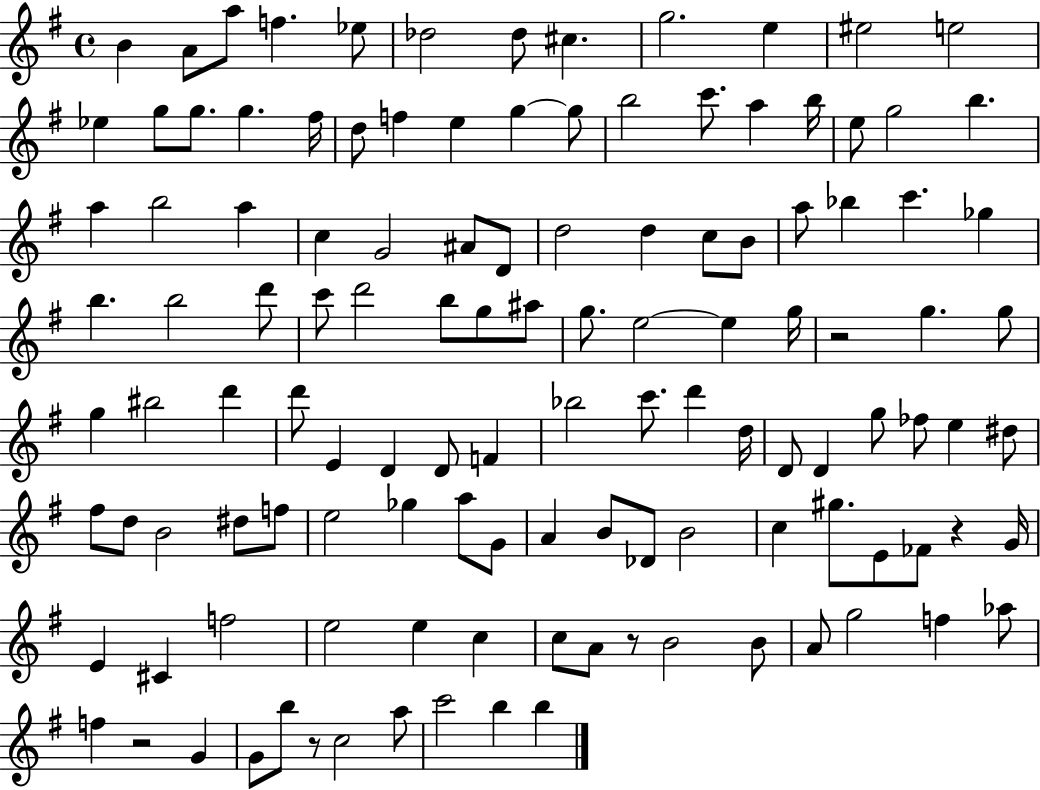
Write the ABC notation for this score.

X:1
T:
M:C
L:1/8
K:G
B2 A a =f3 _e | _d4 _d ^c3 | g6 e2 | ^e4 =e4 |
_e2 g g3/2 g3 f/2 | d =f2 e2 g2- g | b4 c'3/2 a2 b/2 | e g4 b3 |
a2 b4 a2 | c2 G4 ^A D | d4 d2 c B | a _b2 c'3 _g2 |
b3 b4 d' | c' d'4 b g ^a | g3/2 e4- e2 g/2 | z4 g3 g |
g2 ^b4 d'2 | d' E2 D2 D =F2 | _b4 c'3/2 d'2 d/2 | D D2 g _f e2 ^d |
f d B4 ^d =f | e4 _g2 a =G | A2 B _D B4 | c2 ^g3/2 E _F z2 =G/2 |
E2 ^C2 =f4 | e4 e2 c2 | c A z B4 B | A g4 =f2 _a |
=f2 z4 G2 | G b z c4 a | c'4 b2 b2 |]